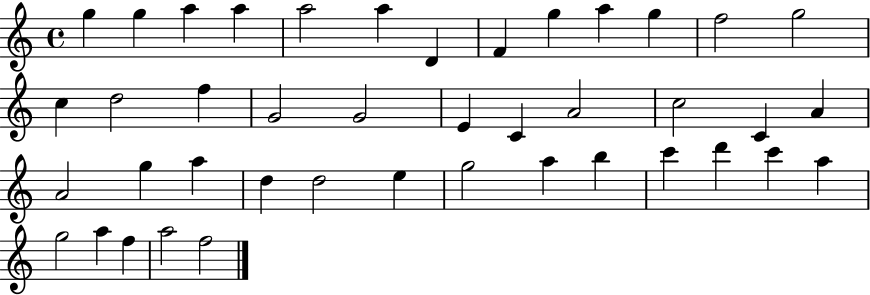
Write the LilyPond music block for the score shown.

{
  \clef treble
  \time 4/4
  \defaultTimeSignature
  \key c \major
  g''4 g''4 a''4 a''4 | a''2 a''4 d'4 | f'4 g''4 a''4 g''4 | f''2 g''2 | \break c''4 d''2 f''4 | g'2 g'2 | e'4 c'4 a'2 | c''2 c'4 a'4 | \break a'2 g''4 a''4 | d''4 d''2 e''4 | g''2 a''4 b''4 | c'''4 d'''4 c'''4 a''4 | \break g''2 a''4 f''4 | a''2 f''2 | \bar "|."
}